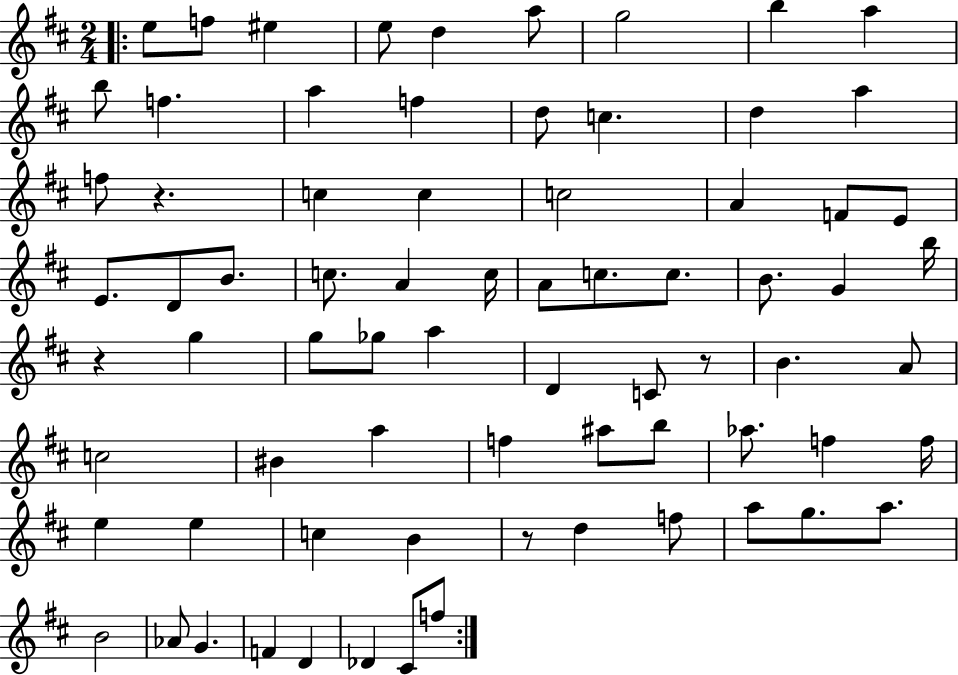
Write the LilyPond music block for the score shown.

{
  \clef treble
  \numericTimeSignature
  \time 2/4
  \key d \major
  \repeat volta 2 { \bar ".|:" e''8 f''8 eis''4 | e''8 d''4 a''8 | g''2 | b''4 a''4 | \break b''8 f''4. | a''4 f''4 | d''8 c''4. | d''4 a''4 | \break f''8 r4. | c''4 c''4 | c''2 | a'4 f'8 e'8 | \break e'8. d'8 b'8. | c''8. a'4 c''16 | a'8 c''8. c''8. | b'8. g'4 b''16 | \break r4 g''4 | g''8 ges''8 a''4 | d'4 c'8 r8 | b'4. a'8 | \break c''2 | bis'4 a''4 | f''4 ais''8 b''8 | aes''8. f''4 f''16 | \break e''4 e''4 | c''4 b'4 | r8 d''4 f''8 | a''8 g''8. a''8. | \break b'2 | aes'8 g'4. | f'4 d'4 | des'4 cis'8 f''8 | \break }
}